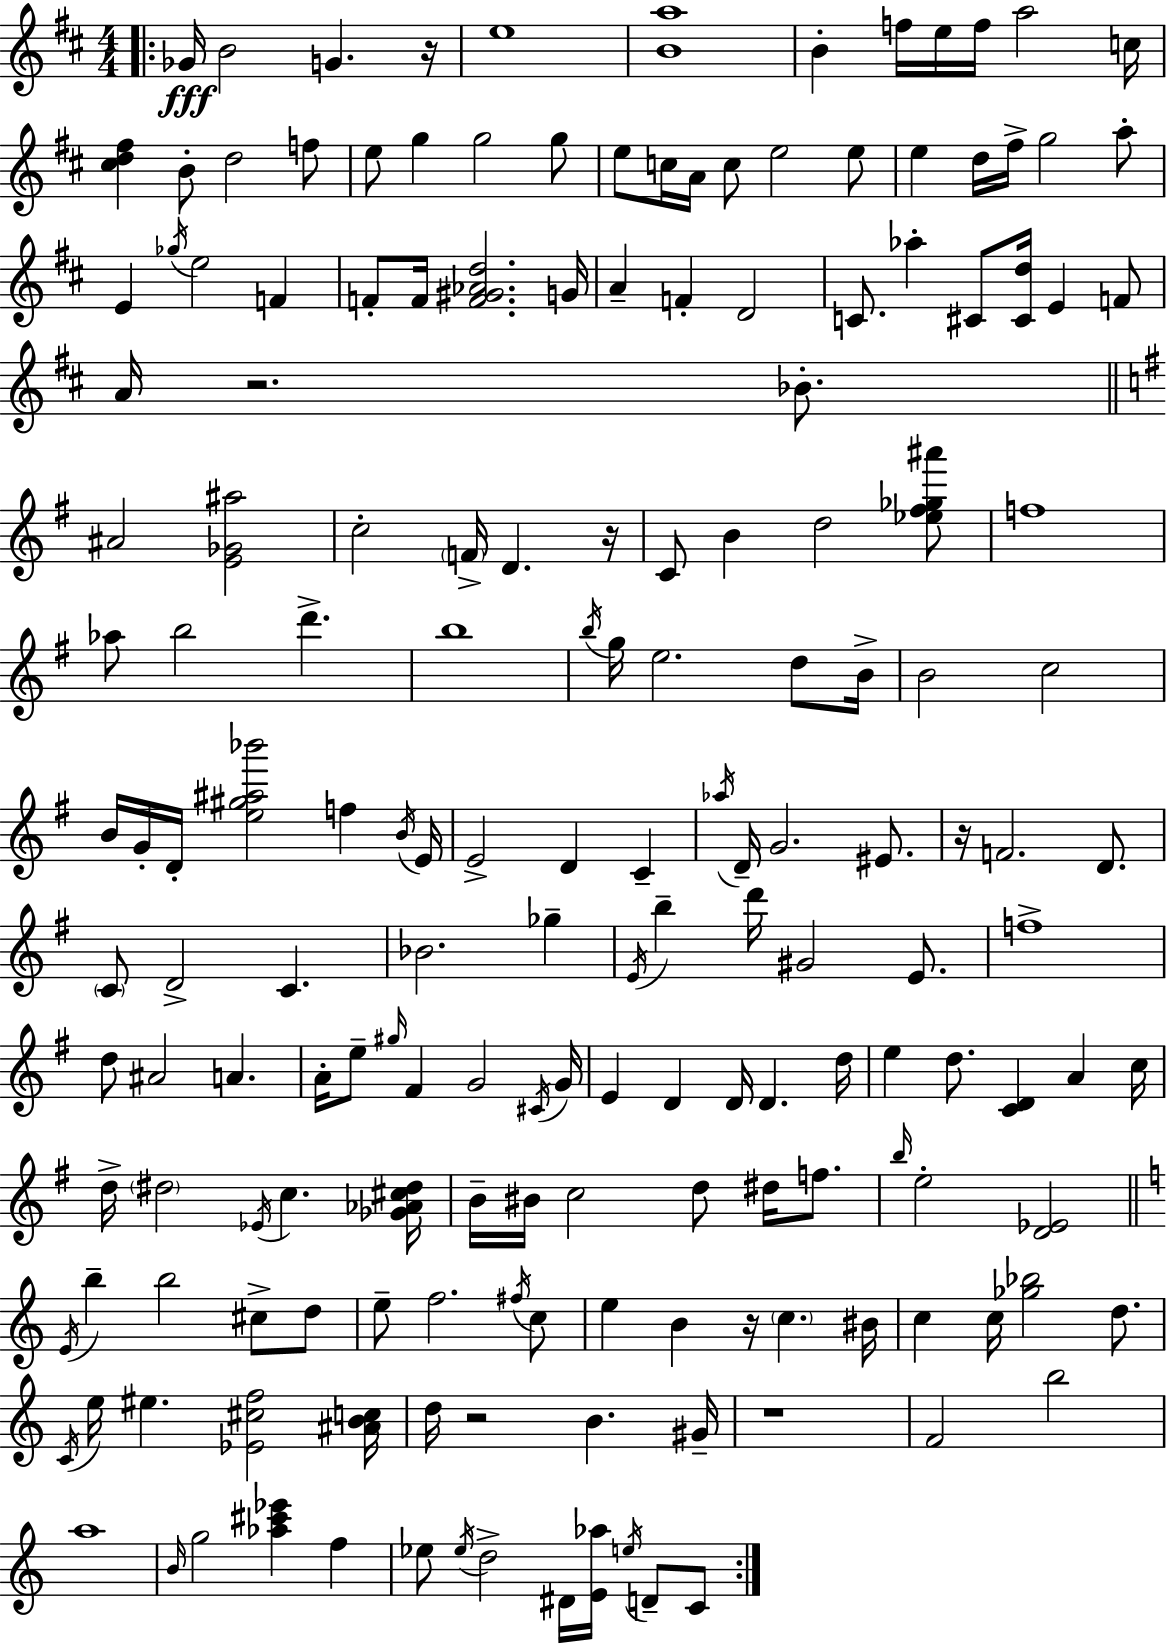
X:1
T:
M:4/4
L:1/8
K:D
|: !fff!_G/2 B4 =G3 z/2 | e8 | [Ba]8 | .B2 =f/2 e/2 =f/2 a4 =c/2 |
[cdf]2 .B d4 =f | e g2 g4 g | e =c/2 A/2 =c e4 e | e2 d/2 !accent!f/2 g4 .a |
E2 {/_g/2} e4 =F2 | .=F =F/2 [=F^G_Ad]6 =G/2 | !tenuto!A2 .=F2 D4 | =C3/2 ._a2 ^C [^Cd]/2 E2 =F |
A/2 z6 ._B3/2 ||
K:G
^A4 [E_G^a]4 | .c4 !accent!=F/2 D3 z/2 | C B2 d4 [_ef_g^a'] | =f8 |
_a b4 !accent!d'3 | b8 | {/b/2} g/2 e6 d !accent!B/2 | B4 c4 |
B/2 .G/2 .D/2 [e^g^a_b']4 =f2 {/=B/2} E/2 | !accent!E4 D2 !tenuto!C2 | {/_a/2} !tenuto!D/2 G6 ^E3/2 | z/2 =F6 D3/2 |
C !accent!D4 C3 | _B6 !tenuto!_g2 | {/E/2} !tenuto!b2 d'/2 ^G4 E3/2 | !accent!=f8 |
d ^A4 =A3 | .A/2 !tenuto!e {^g/2} F2 =G4 {/^C/2} =G/2 | E2 D2 D/2 D3 d/2 | e2 d3/2 [CD]2 A2 c/2 |
!accent!d/2 ^d4 {/_E/2} c3 [_G_A^c^d]/2 | !tenuto!B/2 ^B/2 c4 d ^d/2 =f3/2 | {b/2} .e4 [D_E]4 ||
K:C
{/E/2} !tenuto!b2 b4 !accent!^c d | !tenuto!e f6 {/^f/2} c | e2 B2 z/2 c3 ^B/2 | c2 c/2 [_g_b]4 d3/2 |
{/C/2} e/2 ^e3 [_E^cf]4 [^AB=c]/2 | d/2 z4 B3 !tenuto!^G/2 | z8 | F4 b4 |
a8 | {B/2} g4 [_a^c'_e']2 f2 | _e {/_e/2} !accent!d4 ^D/2 [=E_a]/2 {/=e/2} !tenuto!=D C :|